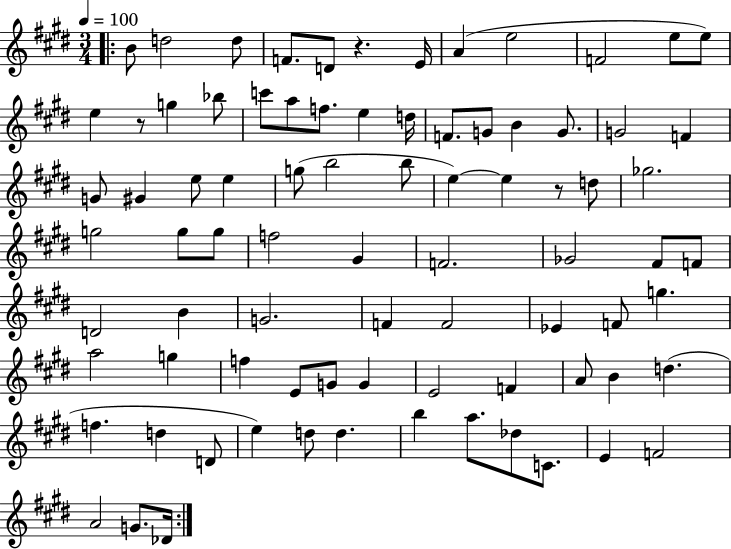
B4/e D5/h D5/e F4/e. D4/e R/q. E4/s A4/q E5/h F4/h E5/e E5/e E5/q R/e G5/q Bb5/e C6/e A5/e F5/e. E5/q D5/s F4/e. G4/e B4/q G4/e. G4/h F4/q G4/e G#4/q E5/e E5/q G5/e B5/h B5/e E5/q E5/q R/e D5/e Gb5/h. G5/h G5/e G5/e F5/h G#4/q F4/h. Gb4/h F#4/e F4/e D4/h B4/q G4/h. F4/q F4/h Eb4/q F4/e G5/q. A5/h G5/q F5/q E4/e G4/e G4/q E4/h F4/q A4/e B4/q D5/q. F5/q. D5/q D4/e E5/q D5/e D5/q. B5/q A5/e. Db5/e C4/e. E4/q F4/h A4/h G4/e. Db4/s